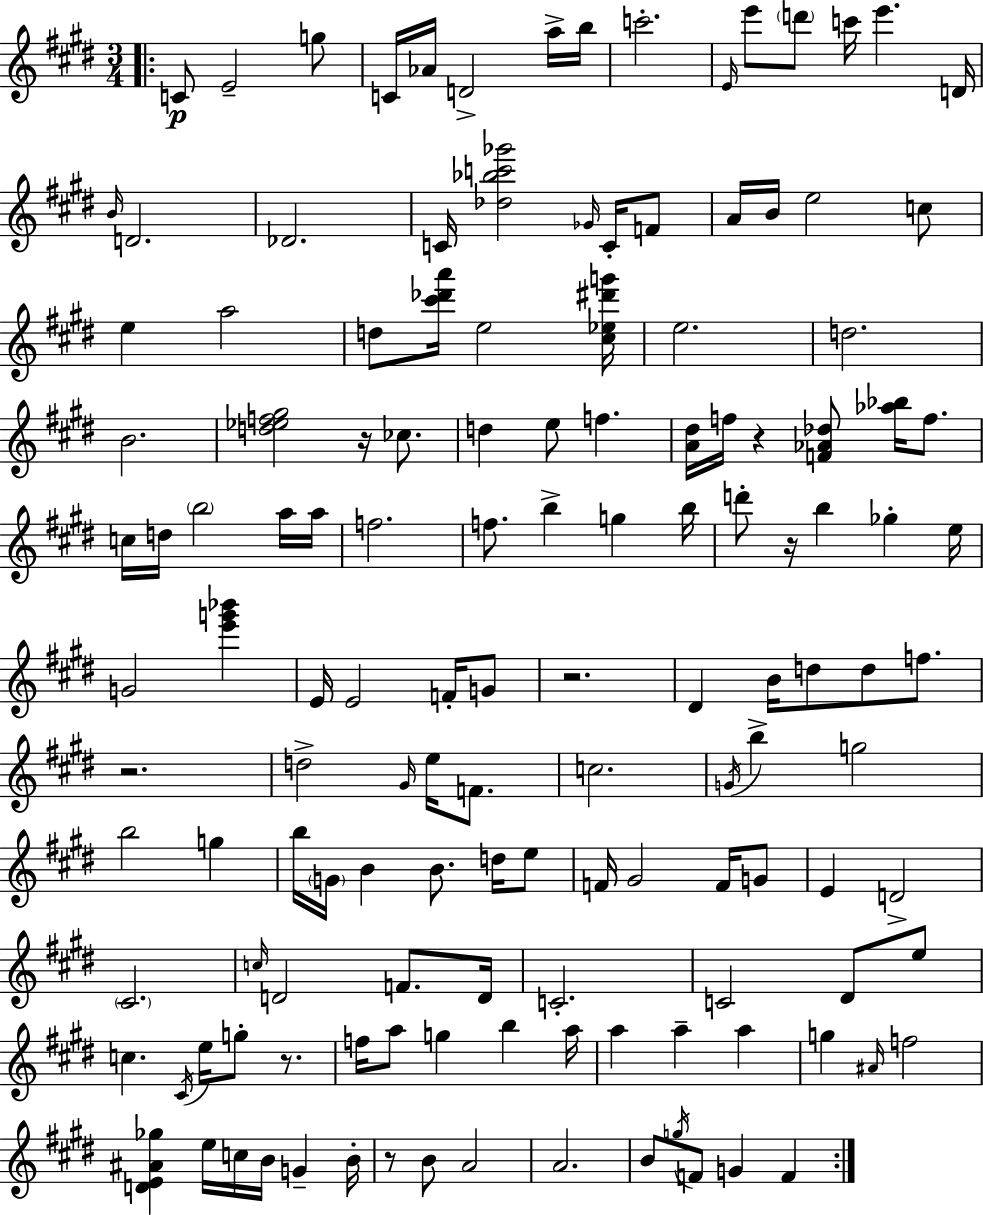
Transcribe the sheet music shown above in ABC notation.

X:1
T:
M:3/4
L:1/8
K:E
|: !p!=C !tenuto!E4 =g | =C/2 _A/2 !accent!=D4 !accent!=a/2 b/2 | .=c'6 | {E/2} e' =d' =c'/2 e'3 =D/2 |
{B/2} =D6 | _D6 | =C/2 [_d_b=c'_g']4 {_G/2} .=C/2 =F | A/2 B/2 e4 =c |
e2 a4 | =d [c'_d'a']/2 e4 [c_e^d'=g']/2 | e6 | =d6 |
B6 | [=d_e=fg]4 z/2 _c3/2 | =d2 e =f3 | [Ad]/2 =f/2 z2 [=F_A_d] [_a_b]/2 =f3/2 |
=c/2 =d/2 b4 a/2 a/2 | =f6 | =f3/2 !accent!b2 =g2 b/2 | .=d' z/2 b2 ._g2 e/2 |
=G4 [e'=g'_b']2 | E/2 E4 .=F/2 =G | z6 | D2 B/2 =d =d =f3/2 |
z6 | !accent!=d4 {G/2} e/2 =F3/2 | =c6 | {/=G/2} !accent!b2 =g4 |
b4 =g2 | b/2 =G/2 B2 B3/2 =d/2 e | =F/2 G4 =F/2 =G | E2 !accent!=D4 |
C6 | {=c/2} =D4 =F3/2 =D/2 | .=C6 | =C4 D e |
=c3 {/^C/2} e/2 .=g z3/2 | =f/2 a =g2 b2 a/2 | a2 !tenuto!a2 a2 | =g2 {^A/2} =f4 |
[=DE^A_g]2 e/2 =c/2 B/2 !tenuto!=G2 .B/2 | z B A4 | A6 | B {/=g/2} =F =G2 =F2 :|